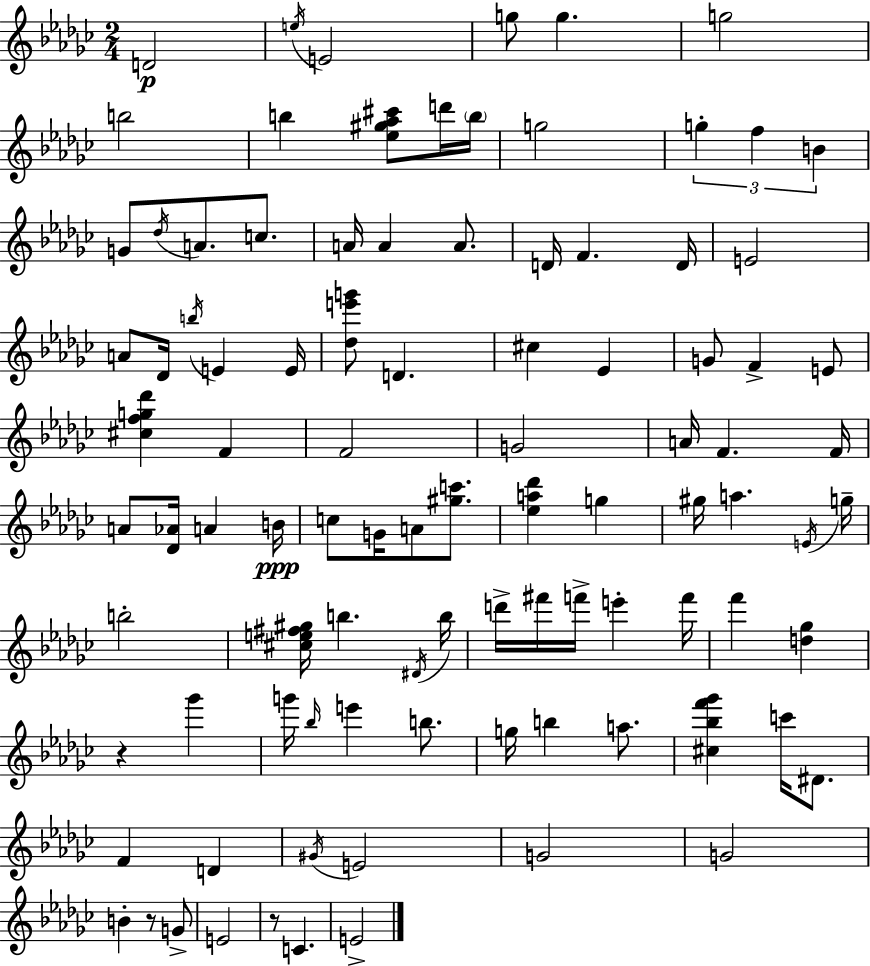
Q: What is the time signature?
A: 2/4